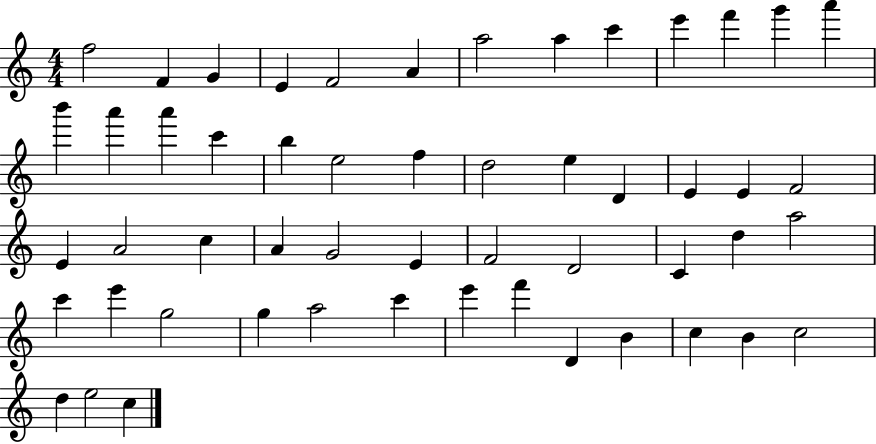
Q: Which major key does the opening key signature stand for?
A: C major